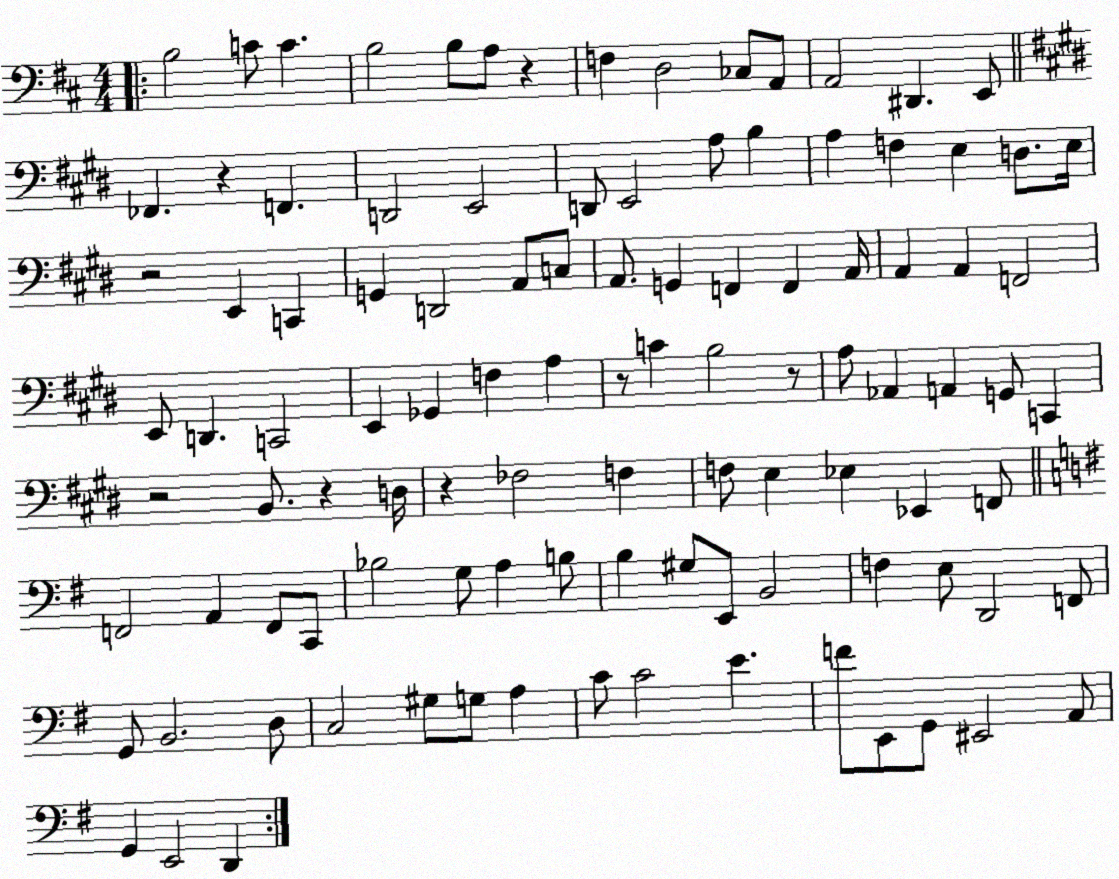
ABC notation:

X:1
T:
M:4/4
L:1/8
K:D clef=bass
|: B,4 =C =C3 | B,4 B, A, z2 | =F,2 D,4 _C, A,, | A,,4 ^D,,3 E,, ||
K:E clef=bass
_F,,3 z2 =F,,3 | =D,,4 E,,4 | =D,, E,,4 A, B,2 | A,2 =F,2 E,2 =D,3/2 E,/2 |
z4 E,,2 =C,,2 | =G,,2 =D,,4 A,, =C, | A,,3/2 =G,,2 =F,,2 =F,,2 A,,/2 | A,,2 A,,2 =F,,4 |
E,, =D,,3 =C,,4 | E,,2 _G,,2 =F,2 A,2 | z =C2 B,4 z | A, _A,,2 =A,,2 =G,, =C,,2 |
z4 B,,3/2 z2 =D,/2 | z2 _F,4 =F,2 | =F, E,2 _E,2 _E,,2 =F,, ||
K:G clef=bass
=F,,4 A,,2 =F,, C,, | _B,4 G, A,2 =B, | B,2 ^G, E,, B,,4 | =F,2 E, D,,4 =F,, |
G,, B,,6 D, | C,4 ^G, =G, A,2 | C C4 E3 | =F E,, G,, ^E,,4 A,, |
G,,2 E,,4 D,,2 :|